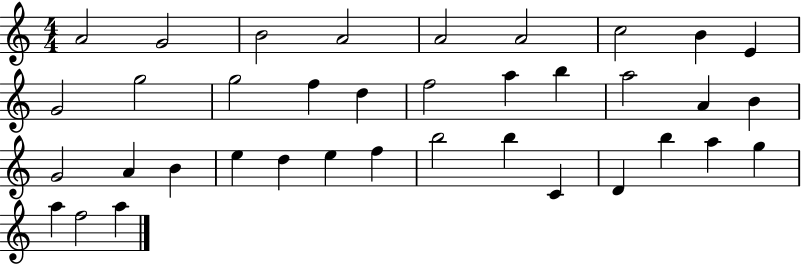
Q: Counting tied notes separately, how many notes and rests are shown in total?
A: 37